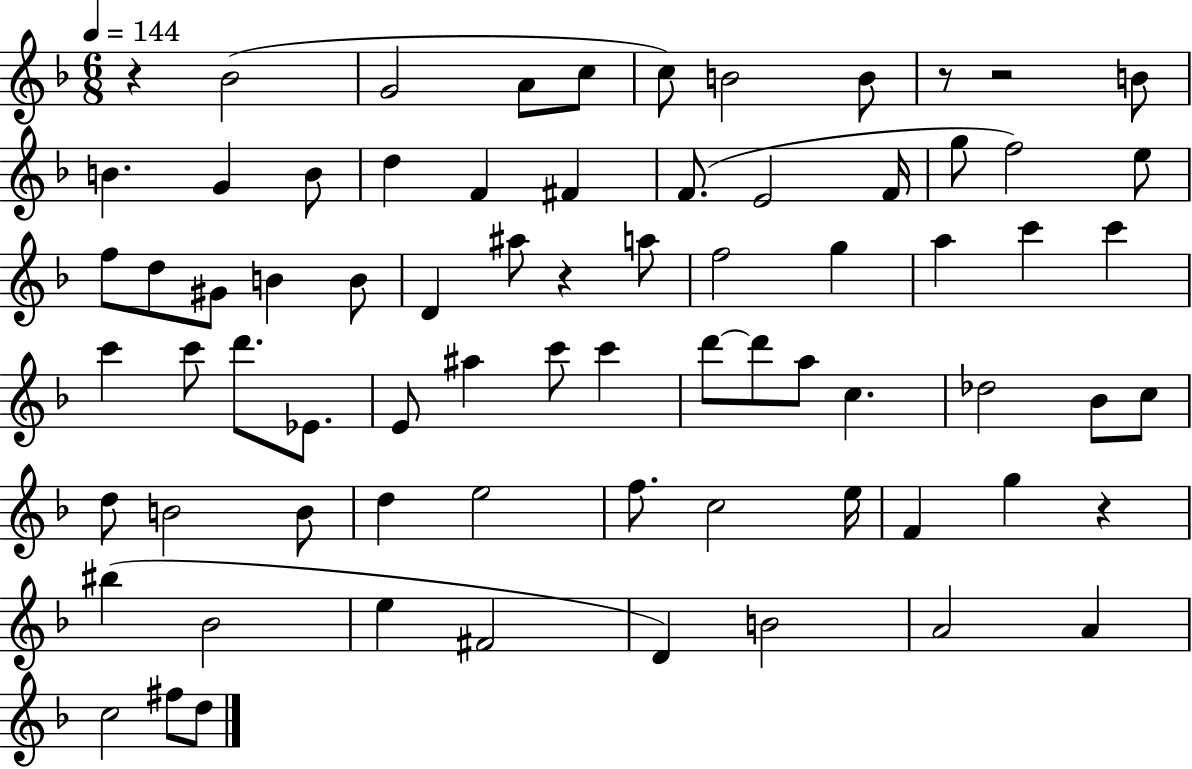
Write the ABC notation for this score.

X:1
T:
M:6/8
L:1/8
Q:1/4=144
K:F
z2 (B4 | G4 A c | c) =B4 =B | z z4 =B |
=B3 G2 =B | d2 F2 ^F2 | (F3/2 E4 F/2 | g f4) e |
f d ^G =B2 =B | D2 ^a z2 =a | f4 g2 | a2 c'2 c'2 |
c'2 c' d'3/2 _E3/2 | E ^a2 c' c'2 | d'- d' a c3 | _d4 B c |
d =B4 =B | d2 e4 | f3/2 c4 e/2 | F2 g2 z2 |
(^b2 _B4 | e2 ^F4 | D2) =B4 | A4 A2 |
c4 ^f d |]